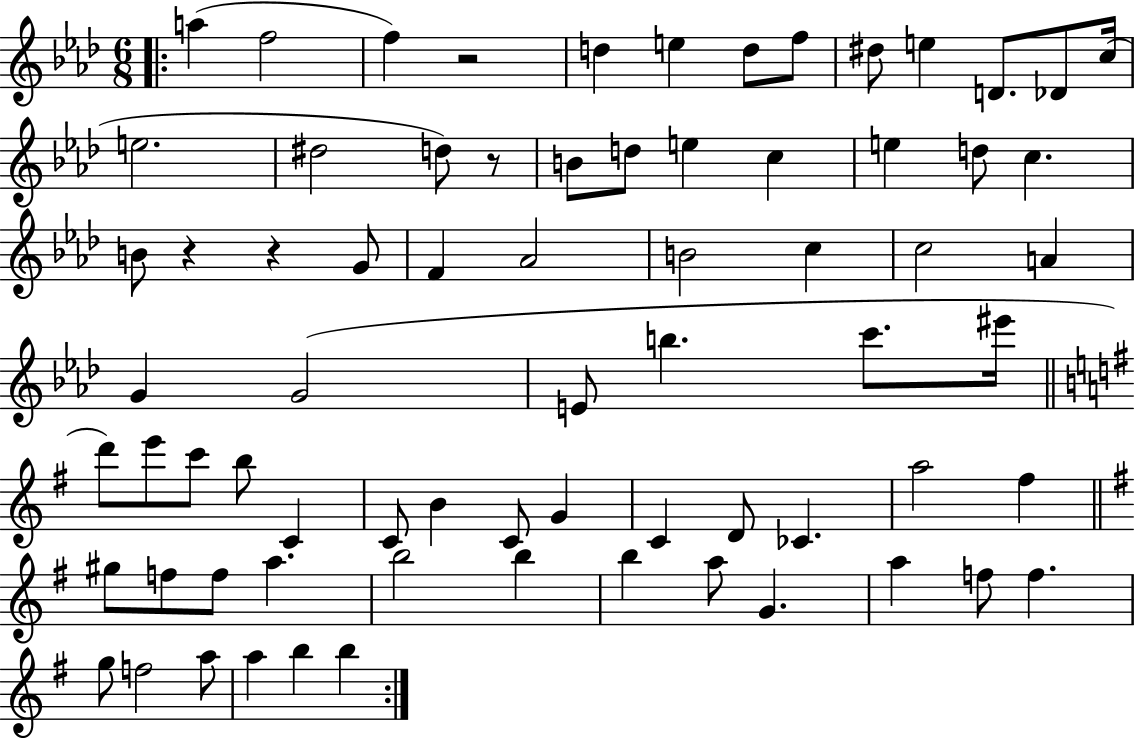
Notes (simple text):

A5/q F5/h F5/q R/h D5/q E5/q D5/e F5/e D#5/e E5/q D4/e. Db4/e C5/s E5/h. D#5/h D5/e R/e B4/e D5/e E5/q C5/q E5/q D5/e C5/q. B4/e R/q R/q G4/e F4/q Ab4/h B4/h C5/q C5/h A4/q G4/q G4/h E4/e B5/q. C6/e. E#6/s D6/e E6/e C6/e B5/e C4/q C4/e B4/q C4/e G4/q C4/q D4/e Cb4/q. A5/h F#5/q G#5/e F5/e F5/e A5/q. B5/h B5/q B5/q A5/e G4/q. A5/q F5/e F5/q. G5/e F5/h A5/e A5/q B5/q B5/q